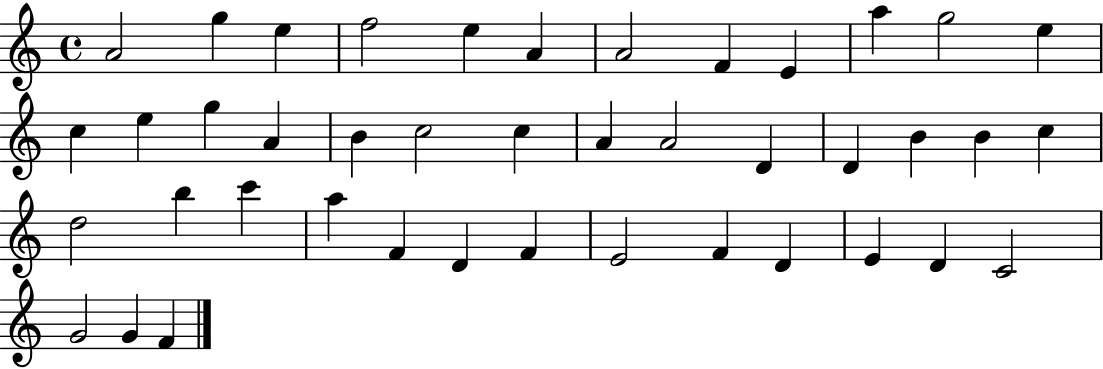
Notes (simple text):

A4/h G5/q E5/q F5/h E5/q A4/q A4/h F4/q E4/q A5/q G5/h E5/q C5/q E5/q G5/q A4/q B4/q C5/h C5/q A4/q A4/h D4/q D4/q B4/q B4/q C5/q D5/h B5/q C6/q A5/q F4/q D4/q F4/q E4/h F4/q D4/q E4/q D4/q C4/h G4/h G4/q F4/q